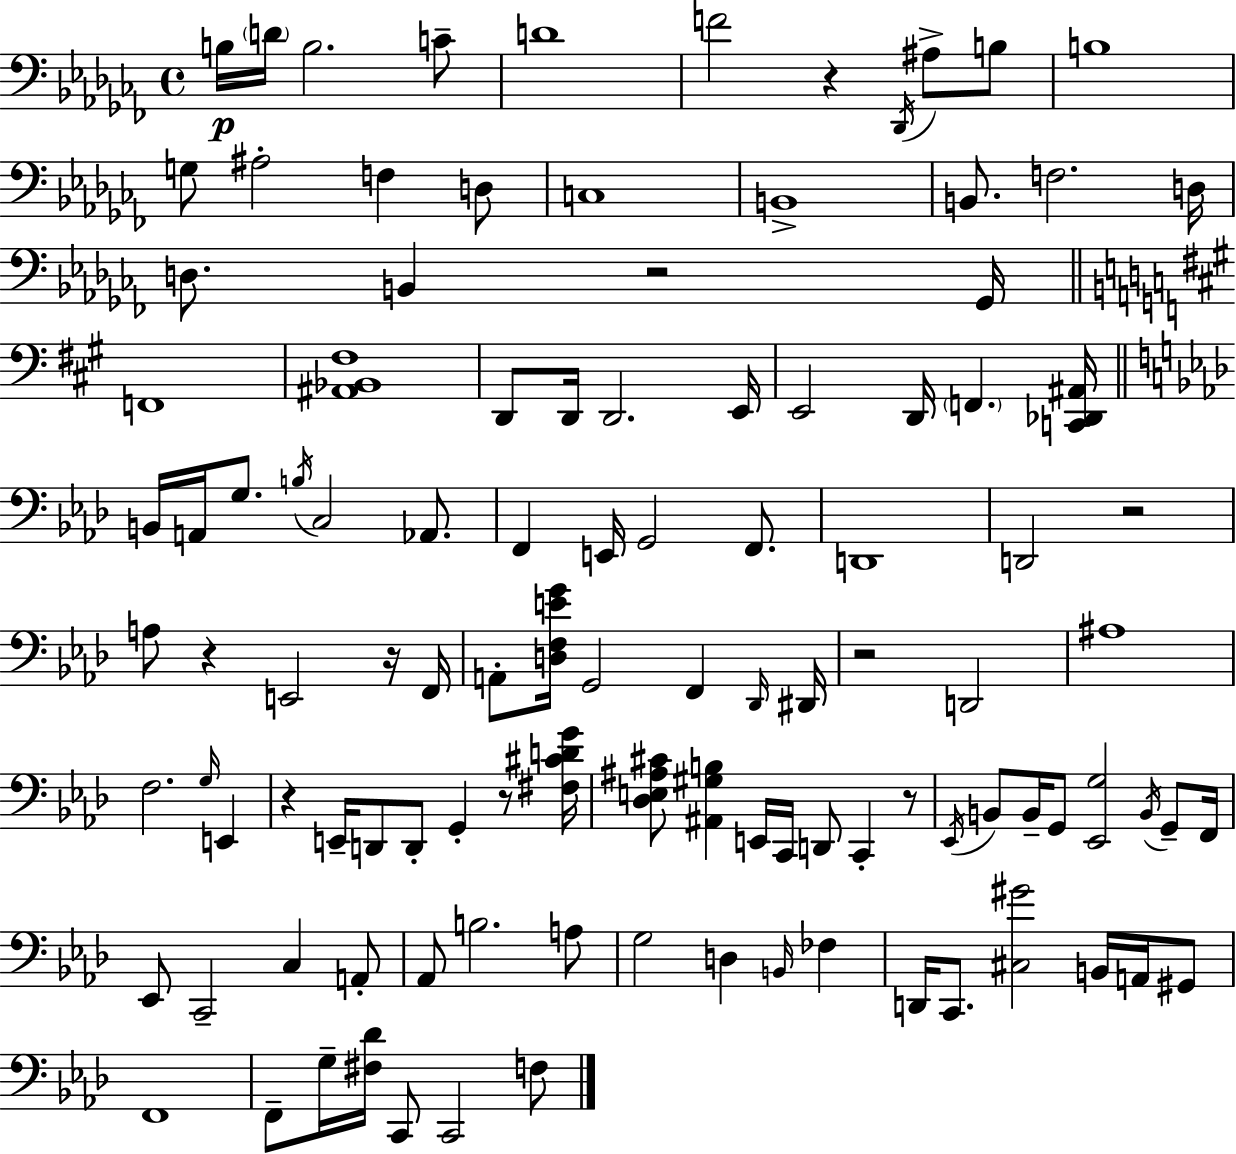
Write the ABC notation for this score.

X:1
T:
M:C
L:1/8
K:Abm clef=bass
!p!=B,/2 =D/2 =B,6 !tenuto!=C | =D8 | =F4 z2 {/D,,/2} !accent!^A, =B, | =B,8 |
=G, .^A,4 =F,2 =D, | =C,8 | !accent!=B,,8 | =B,,3/2 =F,6 =D,/2 |
=D,3/2 =B,,2 z4 G,,/2 ||
K:A clef=bass
=F,,8 | [^A,,_B,,F,]8 | D,, D,,/2 D,,6 E,,/2 | E,,4 D,,/2 =F,,3 [=C,,_D,,^A,,]/2 ||
K:Fm clef=bass
=B,,/2 =A,,/2 G,3/2 {/=B,/2} C,4 _A,,3/2 | F,,2 =E,,/2 G,,4 F,,3/2 | =D,,8 | =D,,4 z4 |
=A, z2 =E,,4 z/2 F,,/2 | .=A,, [=D,F,=EG]/2 G,,4 F,,2 {_D,,/2} ^D,,/2 | z4 =D,,4 | ^A,8 |
F,6 {G,/2} =E,,2 | z2 !tenuto!=E,,/2 =D,, .=D,, .G,,2 z [^F,^C=DG]/2 | [D,=E,^A,^C] [^A,,^G,=B,]2 =E,,/2 =C,,/2 =D,, .=C,,2 z | {/E,,/2} =B,, !tenuto!=B,,/2 G,, [E,,G,]4 {/=B,,/2} !tenuto!G,, F,,/2 |
E,, !tenuto!C,,4 C,2 .=A,, | A,, =B,6 =A, | G,4 =D,2 {=B,,/2} _F,2 | =D,,/2 C,,3/2 [^C,^G]4 =B,,/2 =A,,/2 ^G,, |
F,,8 | !tenuto!F,, !tenuto!G,/2 [^F,D]/2 C,, C,,4 =F, |]